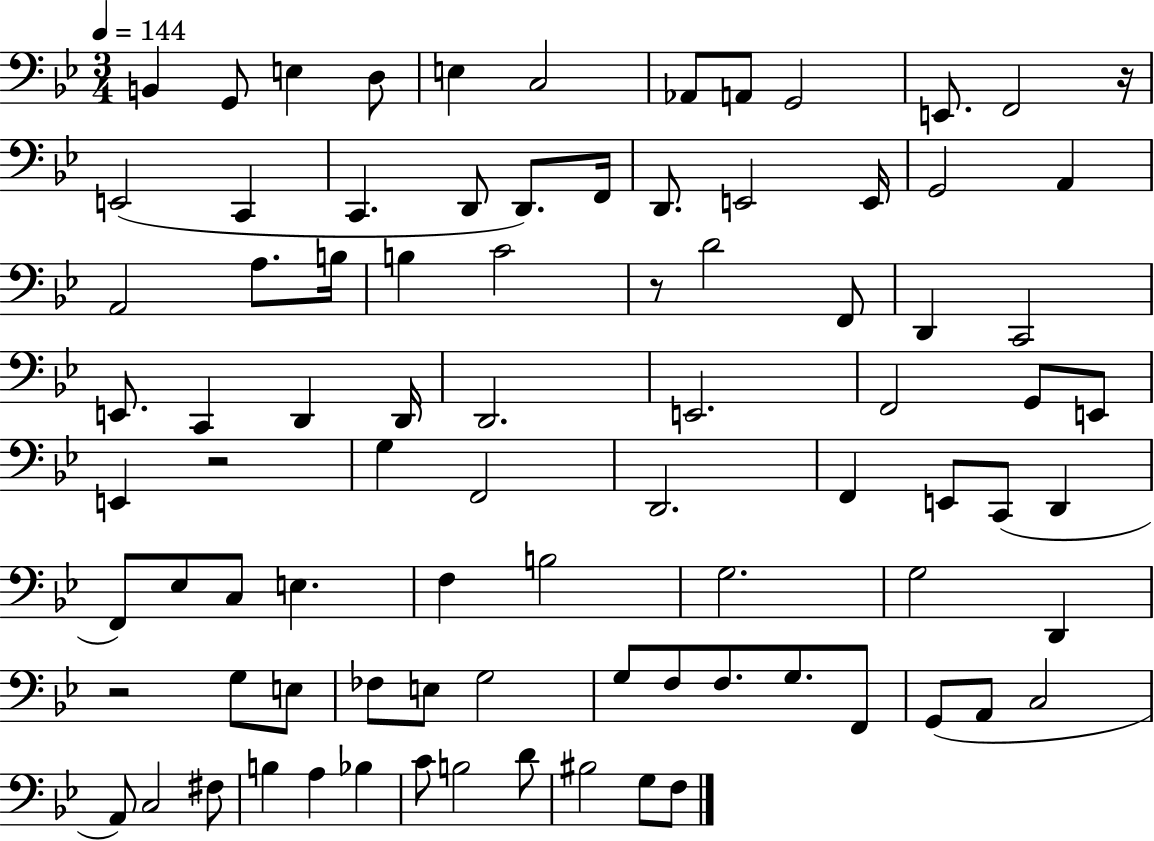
B2/q G2/e E3/q D3/e E3/q C3/h Ab2/e A2/e G2/h E2/e. F2/h R/s E2/h C2/q C2/q. D2/e D2/e. F2/s D2/e. E2/h E2/s G2/h A2/q A2/h A3/e. B3/s B3/q C4/h R/e D4/h F2/e D2/q C2/h E2/e. C2/q D2/q D2/s D2/h. E2/h. F2/h G2/e E2/e E2/q R/h G3/q F2/h D2/h. F2/q E2/e C2/e D2/q F2/e Eb3/e C3/e E3/q. F3/q B3/h G3/h. G3/h D2/q R/h G3/e E3/e Fb3/e E3/e G3/h G3/e F3/e F3/e. G3/e. F2/e G2/e A2/e C3/h A2/e C3/h F#3/e B3/q A3/q Bb3/q C4/e B3/h D4/e B#3/h G3/e F3/e